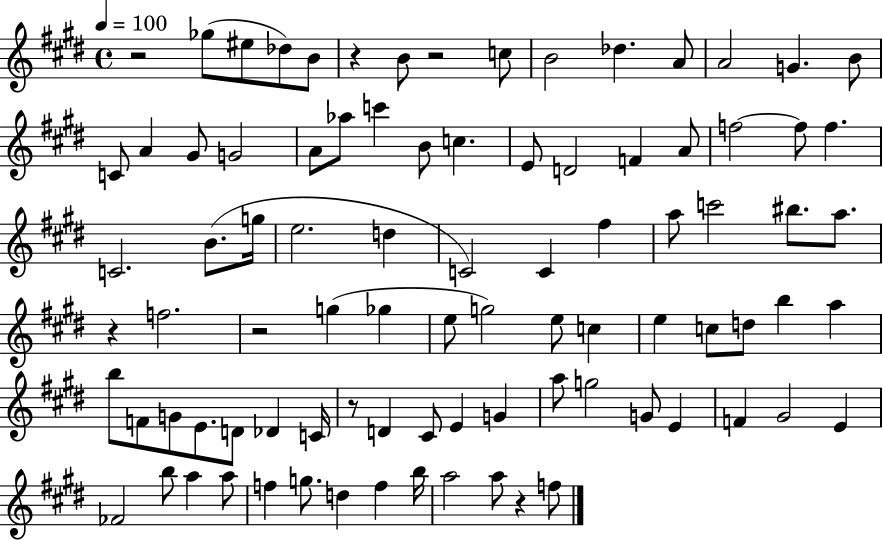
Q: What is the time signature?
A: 4/4